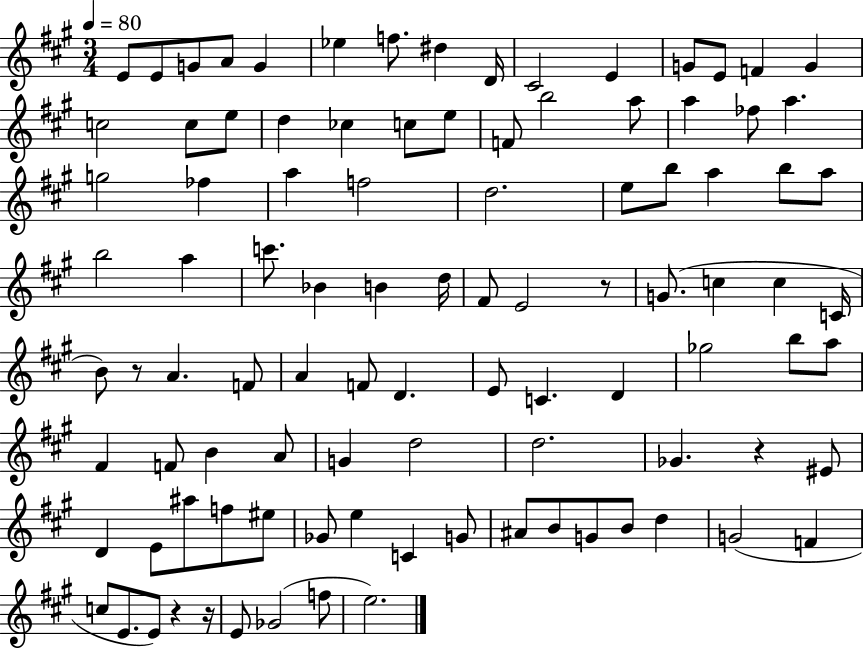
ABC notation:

X:1
T:
M:3/4
L:1/8
Q:1/4=80
K:A
E E =G A =G2 | _e2 =f3/2 ^d2 =D/2 | C4 E2 | =G E =F2 =G2 |
=c4 =c e | d2 _c2 =c e | =F b4 a | a2 _f a3 |
=g4 _f2 | a2 =f4 | d6 | e b a2 b a |
b4 a2 | =c'3/2 _B2 =B2 d/2 | F E4 z | (=G3/2 =c2 =c2 =C/2 |
B) z A3 =F | A2 =F D3 | E =C3 D2 | _g4 b a |
F2 =F B2 A | =G2 d4 | d6 | _G3 z2 ^E |
D2 E ^a =f ^e | _G e2 =C2 =G | ^A B =G B d2 | (=G4 =F2 |
=c E3/2 E) z2 z/2 | E (_G4 =f | e6) |]